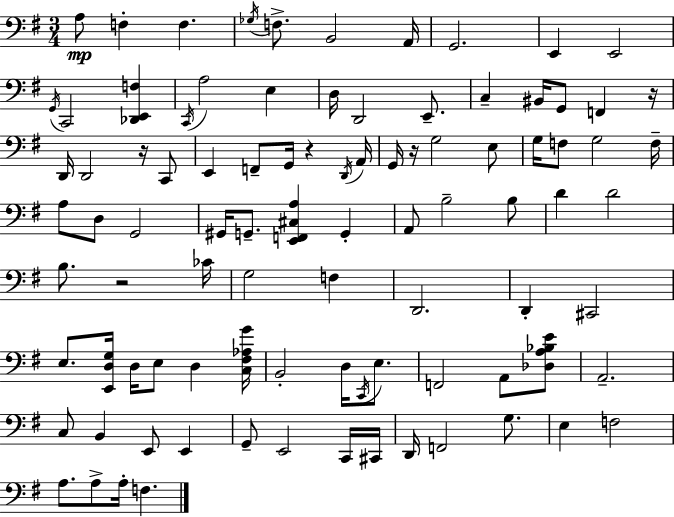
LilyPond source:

{
  \clef bass
  \numericTimeSignature
  \time 3/4
  \key g \major
  a8\mp f4-. f4. | \acciaccatura { ges16 } f8.-> b,2 a,16 | g,2. | e,4 e,2 | \break \acciaccatura { g,16 } c,2 <des, e, f>4 | \acciaccatura { c,16 } a2 e4 | d16 d,2 e,8.-- | c4-- bis,16 g,8 f,4 r16 | \break d,16 d,2 r16 c,8 | e,4 f,8-- g,16 r4 \acciaccatura { d,16 } a,16 | g,16 r16 g2 e8 | g16 f8 g2 f16-- | \break a8 d8 g,2 | gis,16 g,8.-- <e, f, cis a>4 g,4-. | a,8 b2-- b8 | d'4 d'2 | \break b8. r2 ces'16 | g2 f4 | d,2. | d,4-. cis,2 | \break e8. <e, d g>16 d16 e8 d4 <c fis aes g'>16 | b,2-. d16 \acciaccatura { c,16 } e8. | f,2 a,8 <des a bes e'>8 | a,2.-- | \break c8 b,4 e,8 e,4 | g,8-- e,2 c,16 cis,16 | d,16 f,2 g8. | e4 f2 | \break a8. a8-> a16-. f4. | \bar "|."
}